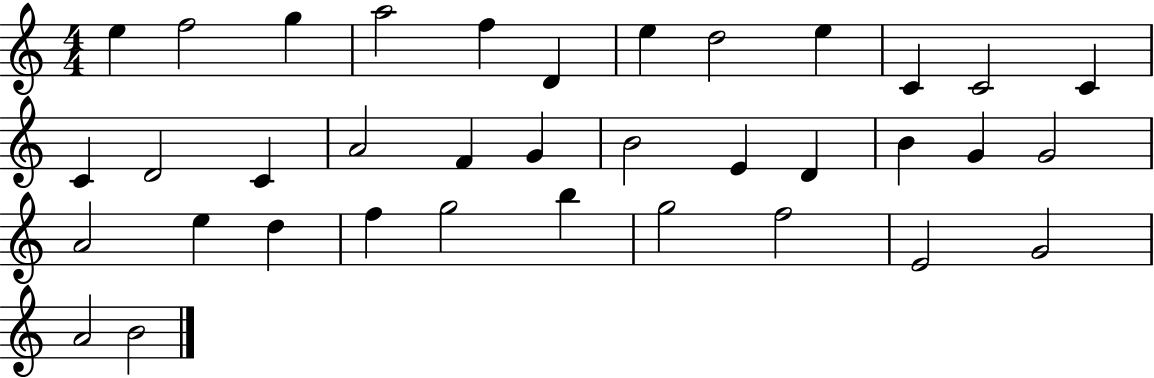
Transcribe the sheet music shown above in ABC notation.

X:1
T:
M:4/4
L:1/8
K:C
e2 f4 g2 | a4 f2 D2 | e2 d4 e2 | C2 C4 C2 |
C2 D4 C2 | A4 F2 G2 | B4 E2 D2 | B2 G2 G4 |
A4 e2 d2 | f2 g4 b2 | g4 f4 | E4 G4 |
A4 B4 |]